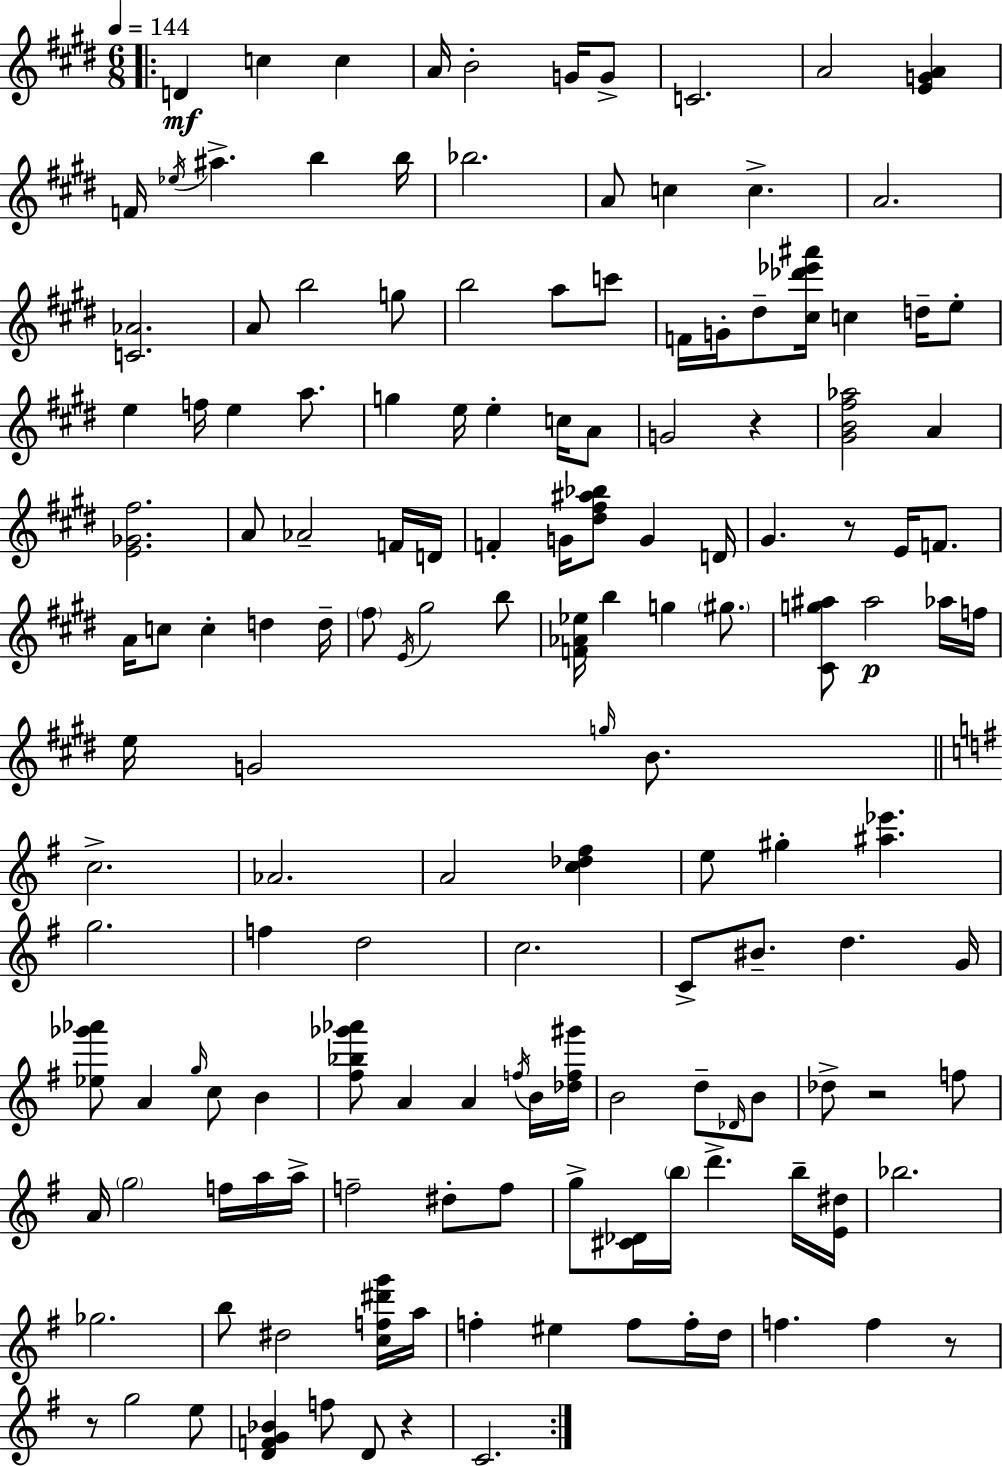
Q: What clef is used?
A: treble